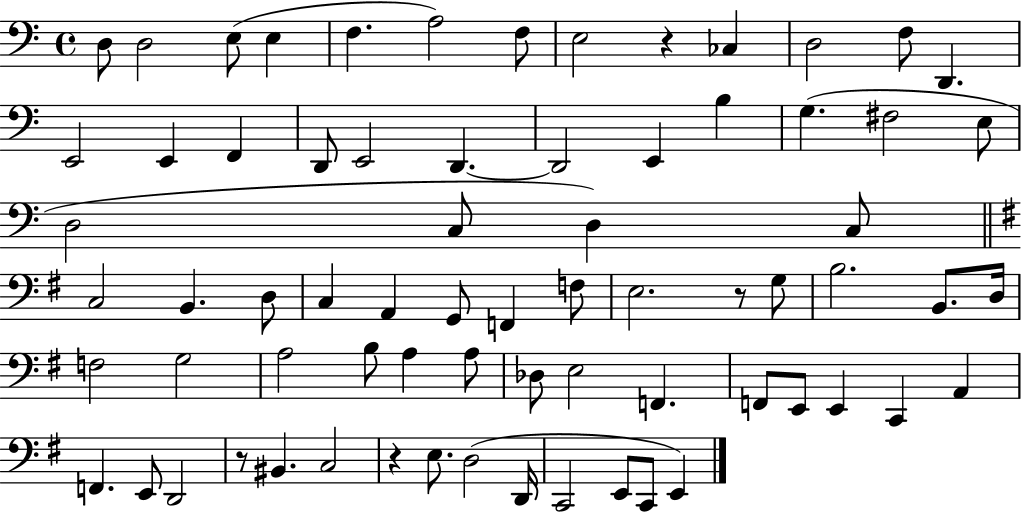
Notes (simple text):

D3/e D3/h E3/e E3/q F3/q. A3/h F3/e E3/h R/q Cb3/q D3/h F3/e D2/q. E2/h E2/q F2/q D2/e E2/h D2/q. D2/h E2/q B3/q G3/q. F#3/h E3/e D3/h C3/e D3/q C3/e C3/h B2/q. D3/e C3/q A2/q G2/e F2/q F3/e E3/h. R/e G3/e B3/h. B2/e. D3/s F3/h G3/h A3/h B3/e A3/q A3/e Db3/e E3/h F2/q. F2/e E2/e E2/q C2/q A2/q F2/q. E2/e D2/h R/e B#2/q. C3/h R/q E3/e. D3/h D2/s C2/h E2/e C2/e E2/q